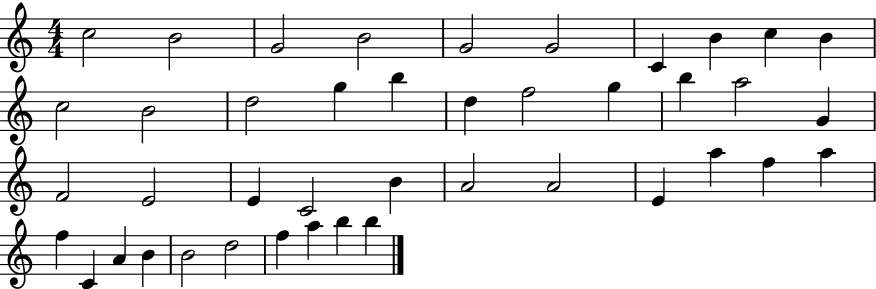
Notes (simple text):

C5/h B4/h G4/h B4/h G4/h G4/h C4/q B4/q C5/q B4/q C5/h B4/h D5/h G5/q B5/q D5/q F5/h G5/q B5/q A5/h G4/q F4/h E4/h E4/q C4/h B4/q A4/h A4/h E4/q A5/q F5/q A5/q F5/q C4/q A4/q B4/q B4/h D5/h F5/q A5/q B5/q B5/q